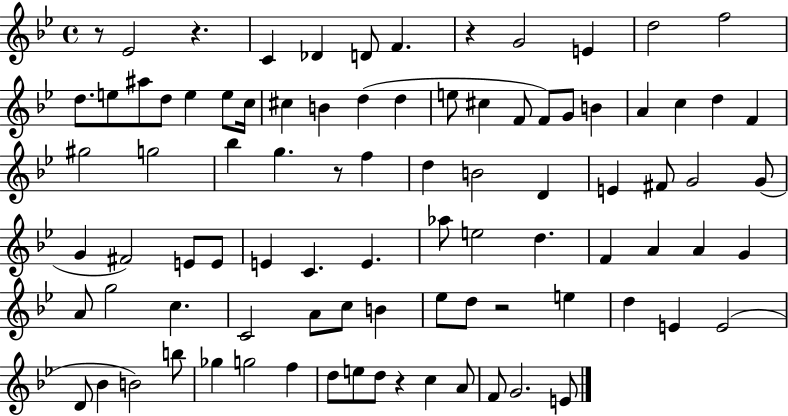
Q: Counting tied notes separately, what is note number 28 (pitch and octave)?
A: C5